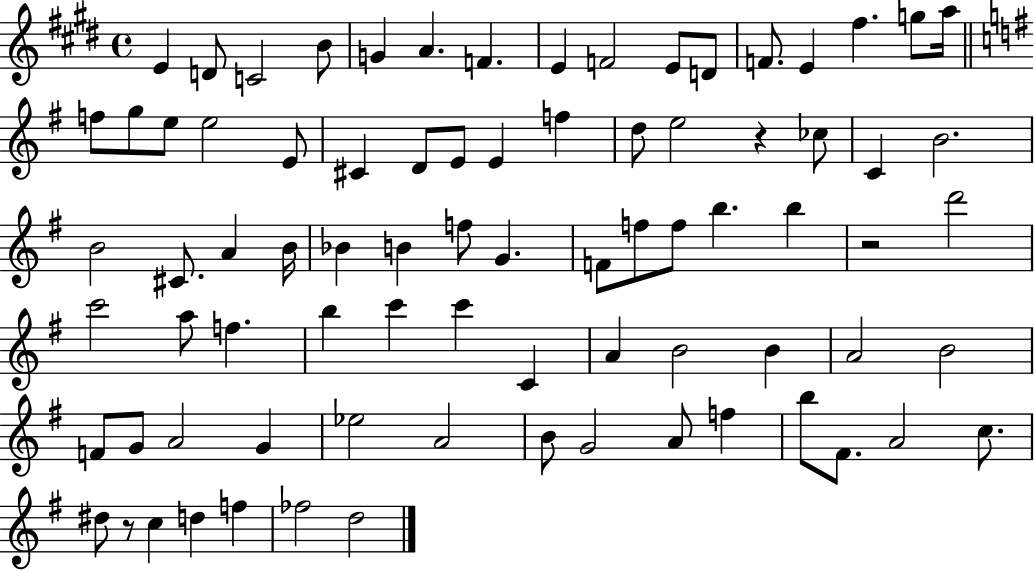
X:1
T:
M:C
L:1/8
K:E
E2 =D =C4 B | =G2 A3 =F3 | E2 =F4 E =D | =F3/2 E2 ^f3 =g a/2 ||
K:Em
=f g e e4 E | ^C2 D E E2 =f2 | d e4 z2 _c | C2 B6 |
B4 ^C3/2 A2 B/2 | _B2 =B2 =f G3 | =F =f =f b3 b2 | z4 d'4 |
c'4 a =f3 | b2 c'2 c'2 C2 | A2 B4 B2 | A4 B4 |
=F G A4 G2 | _e4 A4 | B G4 A =f2 | b F3/2 A4 c3/2 |
^d z c2 =d2 =f2 | _f4 d4 |]